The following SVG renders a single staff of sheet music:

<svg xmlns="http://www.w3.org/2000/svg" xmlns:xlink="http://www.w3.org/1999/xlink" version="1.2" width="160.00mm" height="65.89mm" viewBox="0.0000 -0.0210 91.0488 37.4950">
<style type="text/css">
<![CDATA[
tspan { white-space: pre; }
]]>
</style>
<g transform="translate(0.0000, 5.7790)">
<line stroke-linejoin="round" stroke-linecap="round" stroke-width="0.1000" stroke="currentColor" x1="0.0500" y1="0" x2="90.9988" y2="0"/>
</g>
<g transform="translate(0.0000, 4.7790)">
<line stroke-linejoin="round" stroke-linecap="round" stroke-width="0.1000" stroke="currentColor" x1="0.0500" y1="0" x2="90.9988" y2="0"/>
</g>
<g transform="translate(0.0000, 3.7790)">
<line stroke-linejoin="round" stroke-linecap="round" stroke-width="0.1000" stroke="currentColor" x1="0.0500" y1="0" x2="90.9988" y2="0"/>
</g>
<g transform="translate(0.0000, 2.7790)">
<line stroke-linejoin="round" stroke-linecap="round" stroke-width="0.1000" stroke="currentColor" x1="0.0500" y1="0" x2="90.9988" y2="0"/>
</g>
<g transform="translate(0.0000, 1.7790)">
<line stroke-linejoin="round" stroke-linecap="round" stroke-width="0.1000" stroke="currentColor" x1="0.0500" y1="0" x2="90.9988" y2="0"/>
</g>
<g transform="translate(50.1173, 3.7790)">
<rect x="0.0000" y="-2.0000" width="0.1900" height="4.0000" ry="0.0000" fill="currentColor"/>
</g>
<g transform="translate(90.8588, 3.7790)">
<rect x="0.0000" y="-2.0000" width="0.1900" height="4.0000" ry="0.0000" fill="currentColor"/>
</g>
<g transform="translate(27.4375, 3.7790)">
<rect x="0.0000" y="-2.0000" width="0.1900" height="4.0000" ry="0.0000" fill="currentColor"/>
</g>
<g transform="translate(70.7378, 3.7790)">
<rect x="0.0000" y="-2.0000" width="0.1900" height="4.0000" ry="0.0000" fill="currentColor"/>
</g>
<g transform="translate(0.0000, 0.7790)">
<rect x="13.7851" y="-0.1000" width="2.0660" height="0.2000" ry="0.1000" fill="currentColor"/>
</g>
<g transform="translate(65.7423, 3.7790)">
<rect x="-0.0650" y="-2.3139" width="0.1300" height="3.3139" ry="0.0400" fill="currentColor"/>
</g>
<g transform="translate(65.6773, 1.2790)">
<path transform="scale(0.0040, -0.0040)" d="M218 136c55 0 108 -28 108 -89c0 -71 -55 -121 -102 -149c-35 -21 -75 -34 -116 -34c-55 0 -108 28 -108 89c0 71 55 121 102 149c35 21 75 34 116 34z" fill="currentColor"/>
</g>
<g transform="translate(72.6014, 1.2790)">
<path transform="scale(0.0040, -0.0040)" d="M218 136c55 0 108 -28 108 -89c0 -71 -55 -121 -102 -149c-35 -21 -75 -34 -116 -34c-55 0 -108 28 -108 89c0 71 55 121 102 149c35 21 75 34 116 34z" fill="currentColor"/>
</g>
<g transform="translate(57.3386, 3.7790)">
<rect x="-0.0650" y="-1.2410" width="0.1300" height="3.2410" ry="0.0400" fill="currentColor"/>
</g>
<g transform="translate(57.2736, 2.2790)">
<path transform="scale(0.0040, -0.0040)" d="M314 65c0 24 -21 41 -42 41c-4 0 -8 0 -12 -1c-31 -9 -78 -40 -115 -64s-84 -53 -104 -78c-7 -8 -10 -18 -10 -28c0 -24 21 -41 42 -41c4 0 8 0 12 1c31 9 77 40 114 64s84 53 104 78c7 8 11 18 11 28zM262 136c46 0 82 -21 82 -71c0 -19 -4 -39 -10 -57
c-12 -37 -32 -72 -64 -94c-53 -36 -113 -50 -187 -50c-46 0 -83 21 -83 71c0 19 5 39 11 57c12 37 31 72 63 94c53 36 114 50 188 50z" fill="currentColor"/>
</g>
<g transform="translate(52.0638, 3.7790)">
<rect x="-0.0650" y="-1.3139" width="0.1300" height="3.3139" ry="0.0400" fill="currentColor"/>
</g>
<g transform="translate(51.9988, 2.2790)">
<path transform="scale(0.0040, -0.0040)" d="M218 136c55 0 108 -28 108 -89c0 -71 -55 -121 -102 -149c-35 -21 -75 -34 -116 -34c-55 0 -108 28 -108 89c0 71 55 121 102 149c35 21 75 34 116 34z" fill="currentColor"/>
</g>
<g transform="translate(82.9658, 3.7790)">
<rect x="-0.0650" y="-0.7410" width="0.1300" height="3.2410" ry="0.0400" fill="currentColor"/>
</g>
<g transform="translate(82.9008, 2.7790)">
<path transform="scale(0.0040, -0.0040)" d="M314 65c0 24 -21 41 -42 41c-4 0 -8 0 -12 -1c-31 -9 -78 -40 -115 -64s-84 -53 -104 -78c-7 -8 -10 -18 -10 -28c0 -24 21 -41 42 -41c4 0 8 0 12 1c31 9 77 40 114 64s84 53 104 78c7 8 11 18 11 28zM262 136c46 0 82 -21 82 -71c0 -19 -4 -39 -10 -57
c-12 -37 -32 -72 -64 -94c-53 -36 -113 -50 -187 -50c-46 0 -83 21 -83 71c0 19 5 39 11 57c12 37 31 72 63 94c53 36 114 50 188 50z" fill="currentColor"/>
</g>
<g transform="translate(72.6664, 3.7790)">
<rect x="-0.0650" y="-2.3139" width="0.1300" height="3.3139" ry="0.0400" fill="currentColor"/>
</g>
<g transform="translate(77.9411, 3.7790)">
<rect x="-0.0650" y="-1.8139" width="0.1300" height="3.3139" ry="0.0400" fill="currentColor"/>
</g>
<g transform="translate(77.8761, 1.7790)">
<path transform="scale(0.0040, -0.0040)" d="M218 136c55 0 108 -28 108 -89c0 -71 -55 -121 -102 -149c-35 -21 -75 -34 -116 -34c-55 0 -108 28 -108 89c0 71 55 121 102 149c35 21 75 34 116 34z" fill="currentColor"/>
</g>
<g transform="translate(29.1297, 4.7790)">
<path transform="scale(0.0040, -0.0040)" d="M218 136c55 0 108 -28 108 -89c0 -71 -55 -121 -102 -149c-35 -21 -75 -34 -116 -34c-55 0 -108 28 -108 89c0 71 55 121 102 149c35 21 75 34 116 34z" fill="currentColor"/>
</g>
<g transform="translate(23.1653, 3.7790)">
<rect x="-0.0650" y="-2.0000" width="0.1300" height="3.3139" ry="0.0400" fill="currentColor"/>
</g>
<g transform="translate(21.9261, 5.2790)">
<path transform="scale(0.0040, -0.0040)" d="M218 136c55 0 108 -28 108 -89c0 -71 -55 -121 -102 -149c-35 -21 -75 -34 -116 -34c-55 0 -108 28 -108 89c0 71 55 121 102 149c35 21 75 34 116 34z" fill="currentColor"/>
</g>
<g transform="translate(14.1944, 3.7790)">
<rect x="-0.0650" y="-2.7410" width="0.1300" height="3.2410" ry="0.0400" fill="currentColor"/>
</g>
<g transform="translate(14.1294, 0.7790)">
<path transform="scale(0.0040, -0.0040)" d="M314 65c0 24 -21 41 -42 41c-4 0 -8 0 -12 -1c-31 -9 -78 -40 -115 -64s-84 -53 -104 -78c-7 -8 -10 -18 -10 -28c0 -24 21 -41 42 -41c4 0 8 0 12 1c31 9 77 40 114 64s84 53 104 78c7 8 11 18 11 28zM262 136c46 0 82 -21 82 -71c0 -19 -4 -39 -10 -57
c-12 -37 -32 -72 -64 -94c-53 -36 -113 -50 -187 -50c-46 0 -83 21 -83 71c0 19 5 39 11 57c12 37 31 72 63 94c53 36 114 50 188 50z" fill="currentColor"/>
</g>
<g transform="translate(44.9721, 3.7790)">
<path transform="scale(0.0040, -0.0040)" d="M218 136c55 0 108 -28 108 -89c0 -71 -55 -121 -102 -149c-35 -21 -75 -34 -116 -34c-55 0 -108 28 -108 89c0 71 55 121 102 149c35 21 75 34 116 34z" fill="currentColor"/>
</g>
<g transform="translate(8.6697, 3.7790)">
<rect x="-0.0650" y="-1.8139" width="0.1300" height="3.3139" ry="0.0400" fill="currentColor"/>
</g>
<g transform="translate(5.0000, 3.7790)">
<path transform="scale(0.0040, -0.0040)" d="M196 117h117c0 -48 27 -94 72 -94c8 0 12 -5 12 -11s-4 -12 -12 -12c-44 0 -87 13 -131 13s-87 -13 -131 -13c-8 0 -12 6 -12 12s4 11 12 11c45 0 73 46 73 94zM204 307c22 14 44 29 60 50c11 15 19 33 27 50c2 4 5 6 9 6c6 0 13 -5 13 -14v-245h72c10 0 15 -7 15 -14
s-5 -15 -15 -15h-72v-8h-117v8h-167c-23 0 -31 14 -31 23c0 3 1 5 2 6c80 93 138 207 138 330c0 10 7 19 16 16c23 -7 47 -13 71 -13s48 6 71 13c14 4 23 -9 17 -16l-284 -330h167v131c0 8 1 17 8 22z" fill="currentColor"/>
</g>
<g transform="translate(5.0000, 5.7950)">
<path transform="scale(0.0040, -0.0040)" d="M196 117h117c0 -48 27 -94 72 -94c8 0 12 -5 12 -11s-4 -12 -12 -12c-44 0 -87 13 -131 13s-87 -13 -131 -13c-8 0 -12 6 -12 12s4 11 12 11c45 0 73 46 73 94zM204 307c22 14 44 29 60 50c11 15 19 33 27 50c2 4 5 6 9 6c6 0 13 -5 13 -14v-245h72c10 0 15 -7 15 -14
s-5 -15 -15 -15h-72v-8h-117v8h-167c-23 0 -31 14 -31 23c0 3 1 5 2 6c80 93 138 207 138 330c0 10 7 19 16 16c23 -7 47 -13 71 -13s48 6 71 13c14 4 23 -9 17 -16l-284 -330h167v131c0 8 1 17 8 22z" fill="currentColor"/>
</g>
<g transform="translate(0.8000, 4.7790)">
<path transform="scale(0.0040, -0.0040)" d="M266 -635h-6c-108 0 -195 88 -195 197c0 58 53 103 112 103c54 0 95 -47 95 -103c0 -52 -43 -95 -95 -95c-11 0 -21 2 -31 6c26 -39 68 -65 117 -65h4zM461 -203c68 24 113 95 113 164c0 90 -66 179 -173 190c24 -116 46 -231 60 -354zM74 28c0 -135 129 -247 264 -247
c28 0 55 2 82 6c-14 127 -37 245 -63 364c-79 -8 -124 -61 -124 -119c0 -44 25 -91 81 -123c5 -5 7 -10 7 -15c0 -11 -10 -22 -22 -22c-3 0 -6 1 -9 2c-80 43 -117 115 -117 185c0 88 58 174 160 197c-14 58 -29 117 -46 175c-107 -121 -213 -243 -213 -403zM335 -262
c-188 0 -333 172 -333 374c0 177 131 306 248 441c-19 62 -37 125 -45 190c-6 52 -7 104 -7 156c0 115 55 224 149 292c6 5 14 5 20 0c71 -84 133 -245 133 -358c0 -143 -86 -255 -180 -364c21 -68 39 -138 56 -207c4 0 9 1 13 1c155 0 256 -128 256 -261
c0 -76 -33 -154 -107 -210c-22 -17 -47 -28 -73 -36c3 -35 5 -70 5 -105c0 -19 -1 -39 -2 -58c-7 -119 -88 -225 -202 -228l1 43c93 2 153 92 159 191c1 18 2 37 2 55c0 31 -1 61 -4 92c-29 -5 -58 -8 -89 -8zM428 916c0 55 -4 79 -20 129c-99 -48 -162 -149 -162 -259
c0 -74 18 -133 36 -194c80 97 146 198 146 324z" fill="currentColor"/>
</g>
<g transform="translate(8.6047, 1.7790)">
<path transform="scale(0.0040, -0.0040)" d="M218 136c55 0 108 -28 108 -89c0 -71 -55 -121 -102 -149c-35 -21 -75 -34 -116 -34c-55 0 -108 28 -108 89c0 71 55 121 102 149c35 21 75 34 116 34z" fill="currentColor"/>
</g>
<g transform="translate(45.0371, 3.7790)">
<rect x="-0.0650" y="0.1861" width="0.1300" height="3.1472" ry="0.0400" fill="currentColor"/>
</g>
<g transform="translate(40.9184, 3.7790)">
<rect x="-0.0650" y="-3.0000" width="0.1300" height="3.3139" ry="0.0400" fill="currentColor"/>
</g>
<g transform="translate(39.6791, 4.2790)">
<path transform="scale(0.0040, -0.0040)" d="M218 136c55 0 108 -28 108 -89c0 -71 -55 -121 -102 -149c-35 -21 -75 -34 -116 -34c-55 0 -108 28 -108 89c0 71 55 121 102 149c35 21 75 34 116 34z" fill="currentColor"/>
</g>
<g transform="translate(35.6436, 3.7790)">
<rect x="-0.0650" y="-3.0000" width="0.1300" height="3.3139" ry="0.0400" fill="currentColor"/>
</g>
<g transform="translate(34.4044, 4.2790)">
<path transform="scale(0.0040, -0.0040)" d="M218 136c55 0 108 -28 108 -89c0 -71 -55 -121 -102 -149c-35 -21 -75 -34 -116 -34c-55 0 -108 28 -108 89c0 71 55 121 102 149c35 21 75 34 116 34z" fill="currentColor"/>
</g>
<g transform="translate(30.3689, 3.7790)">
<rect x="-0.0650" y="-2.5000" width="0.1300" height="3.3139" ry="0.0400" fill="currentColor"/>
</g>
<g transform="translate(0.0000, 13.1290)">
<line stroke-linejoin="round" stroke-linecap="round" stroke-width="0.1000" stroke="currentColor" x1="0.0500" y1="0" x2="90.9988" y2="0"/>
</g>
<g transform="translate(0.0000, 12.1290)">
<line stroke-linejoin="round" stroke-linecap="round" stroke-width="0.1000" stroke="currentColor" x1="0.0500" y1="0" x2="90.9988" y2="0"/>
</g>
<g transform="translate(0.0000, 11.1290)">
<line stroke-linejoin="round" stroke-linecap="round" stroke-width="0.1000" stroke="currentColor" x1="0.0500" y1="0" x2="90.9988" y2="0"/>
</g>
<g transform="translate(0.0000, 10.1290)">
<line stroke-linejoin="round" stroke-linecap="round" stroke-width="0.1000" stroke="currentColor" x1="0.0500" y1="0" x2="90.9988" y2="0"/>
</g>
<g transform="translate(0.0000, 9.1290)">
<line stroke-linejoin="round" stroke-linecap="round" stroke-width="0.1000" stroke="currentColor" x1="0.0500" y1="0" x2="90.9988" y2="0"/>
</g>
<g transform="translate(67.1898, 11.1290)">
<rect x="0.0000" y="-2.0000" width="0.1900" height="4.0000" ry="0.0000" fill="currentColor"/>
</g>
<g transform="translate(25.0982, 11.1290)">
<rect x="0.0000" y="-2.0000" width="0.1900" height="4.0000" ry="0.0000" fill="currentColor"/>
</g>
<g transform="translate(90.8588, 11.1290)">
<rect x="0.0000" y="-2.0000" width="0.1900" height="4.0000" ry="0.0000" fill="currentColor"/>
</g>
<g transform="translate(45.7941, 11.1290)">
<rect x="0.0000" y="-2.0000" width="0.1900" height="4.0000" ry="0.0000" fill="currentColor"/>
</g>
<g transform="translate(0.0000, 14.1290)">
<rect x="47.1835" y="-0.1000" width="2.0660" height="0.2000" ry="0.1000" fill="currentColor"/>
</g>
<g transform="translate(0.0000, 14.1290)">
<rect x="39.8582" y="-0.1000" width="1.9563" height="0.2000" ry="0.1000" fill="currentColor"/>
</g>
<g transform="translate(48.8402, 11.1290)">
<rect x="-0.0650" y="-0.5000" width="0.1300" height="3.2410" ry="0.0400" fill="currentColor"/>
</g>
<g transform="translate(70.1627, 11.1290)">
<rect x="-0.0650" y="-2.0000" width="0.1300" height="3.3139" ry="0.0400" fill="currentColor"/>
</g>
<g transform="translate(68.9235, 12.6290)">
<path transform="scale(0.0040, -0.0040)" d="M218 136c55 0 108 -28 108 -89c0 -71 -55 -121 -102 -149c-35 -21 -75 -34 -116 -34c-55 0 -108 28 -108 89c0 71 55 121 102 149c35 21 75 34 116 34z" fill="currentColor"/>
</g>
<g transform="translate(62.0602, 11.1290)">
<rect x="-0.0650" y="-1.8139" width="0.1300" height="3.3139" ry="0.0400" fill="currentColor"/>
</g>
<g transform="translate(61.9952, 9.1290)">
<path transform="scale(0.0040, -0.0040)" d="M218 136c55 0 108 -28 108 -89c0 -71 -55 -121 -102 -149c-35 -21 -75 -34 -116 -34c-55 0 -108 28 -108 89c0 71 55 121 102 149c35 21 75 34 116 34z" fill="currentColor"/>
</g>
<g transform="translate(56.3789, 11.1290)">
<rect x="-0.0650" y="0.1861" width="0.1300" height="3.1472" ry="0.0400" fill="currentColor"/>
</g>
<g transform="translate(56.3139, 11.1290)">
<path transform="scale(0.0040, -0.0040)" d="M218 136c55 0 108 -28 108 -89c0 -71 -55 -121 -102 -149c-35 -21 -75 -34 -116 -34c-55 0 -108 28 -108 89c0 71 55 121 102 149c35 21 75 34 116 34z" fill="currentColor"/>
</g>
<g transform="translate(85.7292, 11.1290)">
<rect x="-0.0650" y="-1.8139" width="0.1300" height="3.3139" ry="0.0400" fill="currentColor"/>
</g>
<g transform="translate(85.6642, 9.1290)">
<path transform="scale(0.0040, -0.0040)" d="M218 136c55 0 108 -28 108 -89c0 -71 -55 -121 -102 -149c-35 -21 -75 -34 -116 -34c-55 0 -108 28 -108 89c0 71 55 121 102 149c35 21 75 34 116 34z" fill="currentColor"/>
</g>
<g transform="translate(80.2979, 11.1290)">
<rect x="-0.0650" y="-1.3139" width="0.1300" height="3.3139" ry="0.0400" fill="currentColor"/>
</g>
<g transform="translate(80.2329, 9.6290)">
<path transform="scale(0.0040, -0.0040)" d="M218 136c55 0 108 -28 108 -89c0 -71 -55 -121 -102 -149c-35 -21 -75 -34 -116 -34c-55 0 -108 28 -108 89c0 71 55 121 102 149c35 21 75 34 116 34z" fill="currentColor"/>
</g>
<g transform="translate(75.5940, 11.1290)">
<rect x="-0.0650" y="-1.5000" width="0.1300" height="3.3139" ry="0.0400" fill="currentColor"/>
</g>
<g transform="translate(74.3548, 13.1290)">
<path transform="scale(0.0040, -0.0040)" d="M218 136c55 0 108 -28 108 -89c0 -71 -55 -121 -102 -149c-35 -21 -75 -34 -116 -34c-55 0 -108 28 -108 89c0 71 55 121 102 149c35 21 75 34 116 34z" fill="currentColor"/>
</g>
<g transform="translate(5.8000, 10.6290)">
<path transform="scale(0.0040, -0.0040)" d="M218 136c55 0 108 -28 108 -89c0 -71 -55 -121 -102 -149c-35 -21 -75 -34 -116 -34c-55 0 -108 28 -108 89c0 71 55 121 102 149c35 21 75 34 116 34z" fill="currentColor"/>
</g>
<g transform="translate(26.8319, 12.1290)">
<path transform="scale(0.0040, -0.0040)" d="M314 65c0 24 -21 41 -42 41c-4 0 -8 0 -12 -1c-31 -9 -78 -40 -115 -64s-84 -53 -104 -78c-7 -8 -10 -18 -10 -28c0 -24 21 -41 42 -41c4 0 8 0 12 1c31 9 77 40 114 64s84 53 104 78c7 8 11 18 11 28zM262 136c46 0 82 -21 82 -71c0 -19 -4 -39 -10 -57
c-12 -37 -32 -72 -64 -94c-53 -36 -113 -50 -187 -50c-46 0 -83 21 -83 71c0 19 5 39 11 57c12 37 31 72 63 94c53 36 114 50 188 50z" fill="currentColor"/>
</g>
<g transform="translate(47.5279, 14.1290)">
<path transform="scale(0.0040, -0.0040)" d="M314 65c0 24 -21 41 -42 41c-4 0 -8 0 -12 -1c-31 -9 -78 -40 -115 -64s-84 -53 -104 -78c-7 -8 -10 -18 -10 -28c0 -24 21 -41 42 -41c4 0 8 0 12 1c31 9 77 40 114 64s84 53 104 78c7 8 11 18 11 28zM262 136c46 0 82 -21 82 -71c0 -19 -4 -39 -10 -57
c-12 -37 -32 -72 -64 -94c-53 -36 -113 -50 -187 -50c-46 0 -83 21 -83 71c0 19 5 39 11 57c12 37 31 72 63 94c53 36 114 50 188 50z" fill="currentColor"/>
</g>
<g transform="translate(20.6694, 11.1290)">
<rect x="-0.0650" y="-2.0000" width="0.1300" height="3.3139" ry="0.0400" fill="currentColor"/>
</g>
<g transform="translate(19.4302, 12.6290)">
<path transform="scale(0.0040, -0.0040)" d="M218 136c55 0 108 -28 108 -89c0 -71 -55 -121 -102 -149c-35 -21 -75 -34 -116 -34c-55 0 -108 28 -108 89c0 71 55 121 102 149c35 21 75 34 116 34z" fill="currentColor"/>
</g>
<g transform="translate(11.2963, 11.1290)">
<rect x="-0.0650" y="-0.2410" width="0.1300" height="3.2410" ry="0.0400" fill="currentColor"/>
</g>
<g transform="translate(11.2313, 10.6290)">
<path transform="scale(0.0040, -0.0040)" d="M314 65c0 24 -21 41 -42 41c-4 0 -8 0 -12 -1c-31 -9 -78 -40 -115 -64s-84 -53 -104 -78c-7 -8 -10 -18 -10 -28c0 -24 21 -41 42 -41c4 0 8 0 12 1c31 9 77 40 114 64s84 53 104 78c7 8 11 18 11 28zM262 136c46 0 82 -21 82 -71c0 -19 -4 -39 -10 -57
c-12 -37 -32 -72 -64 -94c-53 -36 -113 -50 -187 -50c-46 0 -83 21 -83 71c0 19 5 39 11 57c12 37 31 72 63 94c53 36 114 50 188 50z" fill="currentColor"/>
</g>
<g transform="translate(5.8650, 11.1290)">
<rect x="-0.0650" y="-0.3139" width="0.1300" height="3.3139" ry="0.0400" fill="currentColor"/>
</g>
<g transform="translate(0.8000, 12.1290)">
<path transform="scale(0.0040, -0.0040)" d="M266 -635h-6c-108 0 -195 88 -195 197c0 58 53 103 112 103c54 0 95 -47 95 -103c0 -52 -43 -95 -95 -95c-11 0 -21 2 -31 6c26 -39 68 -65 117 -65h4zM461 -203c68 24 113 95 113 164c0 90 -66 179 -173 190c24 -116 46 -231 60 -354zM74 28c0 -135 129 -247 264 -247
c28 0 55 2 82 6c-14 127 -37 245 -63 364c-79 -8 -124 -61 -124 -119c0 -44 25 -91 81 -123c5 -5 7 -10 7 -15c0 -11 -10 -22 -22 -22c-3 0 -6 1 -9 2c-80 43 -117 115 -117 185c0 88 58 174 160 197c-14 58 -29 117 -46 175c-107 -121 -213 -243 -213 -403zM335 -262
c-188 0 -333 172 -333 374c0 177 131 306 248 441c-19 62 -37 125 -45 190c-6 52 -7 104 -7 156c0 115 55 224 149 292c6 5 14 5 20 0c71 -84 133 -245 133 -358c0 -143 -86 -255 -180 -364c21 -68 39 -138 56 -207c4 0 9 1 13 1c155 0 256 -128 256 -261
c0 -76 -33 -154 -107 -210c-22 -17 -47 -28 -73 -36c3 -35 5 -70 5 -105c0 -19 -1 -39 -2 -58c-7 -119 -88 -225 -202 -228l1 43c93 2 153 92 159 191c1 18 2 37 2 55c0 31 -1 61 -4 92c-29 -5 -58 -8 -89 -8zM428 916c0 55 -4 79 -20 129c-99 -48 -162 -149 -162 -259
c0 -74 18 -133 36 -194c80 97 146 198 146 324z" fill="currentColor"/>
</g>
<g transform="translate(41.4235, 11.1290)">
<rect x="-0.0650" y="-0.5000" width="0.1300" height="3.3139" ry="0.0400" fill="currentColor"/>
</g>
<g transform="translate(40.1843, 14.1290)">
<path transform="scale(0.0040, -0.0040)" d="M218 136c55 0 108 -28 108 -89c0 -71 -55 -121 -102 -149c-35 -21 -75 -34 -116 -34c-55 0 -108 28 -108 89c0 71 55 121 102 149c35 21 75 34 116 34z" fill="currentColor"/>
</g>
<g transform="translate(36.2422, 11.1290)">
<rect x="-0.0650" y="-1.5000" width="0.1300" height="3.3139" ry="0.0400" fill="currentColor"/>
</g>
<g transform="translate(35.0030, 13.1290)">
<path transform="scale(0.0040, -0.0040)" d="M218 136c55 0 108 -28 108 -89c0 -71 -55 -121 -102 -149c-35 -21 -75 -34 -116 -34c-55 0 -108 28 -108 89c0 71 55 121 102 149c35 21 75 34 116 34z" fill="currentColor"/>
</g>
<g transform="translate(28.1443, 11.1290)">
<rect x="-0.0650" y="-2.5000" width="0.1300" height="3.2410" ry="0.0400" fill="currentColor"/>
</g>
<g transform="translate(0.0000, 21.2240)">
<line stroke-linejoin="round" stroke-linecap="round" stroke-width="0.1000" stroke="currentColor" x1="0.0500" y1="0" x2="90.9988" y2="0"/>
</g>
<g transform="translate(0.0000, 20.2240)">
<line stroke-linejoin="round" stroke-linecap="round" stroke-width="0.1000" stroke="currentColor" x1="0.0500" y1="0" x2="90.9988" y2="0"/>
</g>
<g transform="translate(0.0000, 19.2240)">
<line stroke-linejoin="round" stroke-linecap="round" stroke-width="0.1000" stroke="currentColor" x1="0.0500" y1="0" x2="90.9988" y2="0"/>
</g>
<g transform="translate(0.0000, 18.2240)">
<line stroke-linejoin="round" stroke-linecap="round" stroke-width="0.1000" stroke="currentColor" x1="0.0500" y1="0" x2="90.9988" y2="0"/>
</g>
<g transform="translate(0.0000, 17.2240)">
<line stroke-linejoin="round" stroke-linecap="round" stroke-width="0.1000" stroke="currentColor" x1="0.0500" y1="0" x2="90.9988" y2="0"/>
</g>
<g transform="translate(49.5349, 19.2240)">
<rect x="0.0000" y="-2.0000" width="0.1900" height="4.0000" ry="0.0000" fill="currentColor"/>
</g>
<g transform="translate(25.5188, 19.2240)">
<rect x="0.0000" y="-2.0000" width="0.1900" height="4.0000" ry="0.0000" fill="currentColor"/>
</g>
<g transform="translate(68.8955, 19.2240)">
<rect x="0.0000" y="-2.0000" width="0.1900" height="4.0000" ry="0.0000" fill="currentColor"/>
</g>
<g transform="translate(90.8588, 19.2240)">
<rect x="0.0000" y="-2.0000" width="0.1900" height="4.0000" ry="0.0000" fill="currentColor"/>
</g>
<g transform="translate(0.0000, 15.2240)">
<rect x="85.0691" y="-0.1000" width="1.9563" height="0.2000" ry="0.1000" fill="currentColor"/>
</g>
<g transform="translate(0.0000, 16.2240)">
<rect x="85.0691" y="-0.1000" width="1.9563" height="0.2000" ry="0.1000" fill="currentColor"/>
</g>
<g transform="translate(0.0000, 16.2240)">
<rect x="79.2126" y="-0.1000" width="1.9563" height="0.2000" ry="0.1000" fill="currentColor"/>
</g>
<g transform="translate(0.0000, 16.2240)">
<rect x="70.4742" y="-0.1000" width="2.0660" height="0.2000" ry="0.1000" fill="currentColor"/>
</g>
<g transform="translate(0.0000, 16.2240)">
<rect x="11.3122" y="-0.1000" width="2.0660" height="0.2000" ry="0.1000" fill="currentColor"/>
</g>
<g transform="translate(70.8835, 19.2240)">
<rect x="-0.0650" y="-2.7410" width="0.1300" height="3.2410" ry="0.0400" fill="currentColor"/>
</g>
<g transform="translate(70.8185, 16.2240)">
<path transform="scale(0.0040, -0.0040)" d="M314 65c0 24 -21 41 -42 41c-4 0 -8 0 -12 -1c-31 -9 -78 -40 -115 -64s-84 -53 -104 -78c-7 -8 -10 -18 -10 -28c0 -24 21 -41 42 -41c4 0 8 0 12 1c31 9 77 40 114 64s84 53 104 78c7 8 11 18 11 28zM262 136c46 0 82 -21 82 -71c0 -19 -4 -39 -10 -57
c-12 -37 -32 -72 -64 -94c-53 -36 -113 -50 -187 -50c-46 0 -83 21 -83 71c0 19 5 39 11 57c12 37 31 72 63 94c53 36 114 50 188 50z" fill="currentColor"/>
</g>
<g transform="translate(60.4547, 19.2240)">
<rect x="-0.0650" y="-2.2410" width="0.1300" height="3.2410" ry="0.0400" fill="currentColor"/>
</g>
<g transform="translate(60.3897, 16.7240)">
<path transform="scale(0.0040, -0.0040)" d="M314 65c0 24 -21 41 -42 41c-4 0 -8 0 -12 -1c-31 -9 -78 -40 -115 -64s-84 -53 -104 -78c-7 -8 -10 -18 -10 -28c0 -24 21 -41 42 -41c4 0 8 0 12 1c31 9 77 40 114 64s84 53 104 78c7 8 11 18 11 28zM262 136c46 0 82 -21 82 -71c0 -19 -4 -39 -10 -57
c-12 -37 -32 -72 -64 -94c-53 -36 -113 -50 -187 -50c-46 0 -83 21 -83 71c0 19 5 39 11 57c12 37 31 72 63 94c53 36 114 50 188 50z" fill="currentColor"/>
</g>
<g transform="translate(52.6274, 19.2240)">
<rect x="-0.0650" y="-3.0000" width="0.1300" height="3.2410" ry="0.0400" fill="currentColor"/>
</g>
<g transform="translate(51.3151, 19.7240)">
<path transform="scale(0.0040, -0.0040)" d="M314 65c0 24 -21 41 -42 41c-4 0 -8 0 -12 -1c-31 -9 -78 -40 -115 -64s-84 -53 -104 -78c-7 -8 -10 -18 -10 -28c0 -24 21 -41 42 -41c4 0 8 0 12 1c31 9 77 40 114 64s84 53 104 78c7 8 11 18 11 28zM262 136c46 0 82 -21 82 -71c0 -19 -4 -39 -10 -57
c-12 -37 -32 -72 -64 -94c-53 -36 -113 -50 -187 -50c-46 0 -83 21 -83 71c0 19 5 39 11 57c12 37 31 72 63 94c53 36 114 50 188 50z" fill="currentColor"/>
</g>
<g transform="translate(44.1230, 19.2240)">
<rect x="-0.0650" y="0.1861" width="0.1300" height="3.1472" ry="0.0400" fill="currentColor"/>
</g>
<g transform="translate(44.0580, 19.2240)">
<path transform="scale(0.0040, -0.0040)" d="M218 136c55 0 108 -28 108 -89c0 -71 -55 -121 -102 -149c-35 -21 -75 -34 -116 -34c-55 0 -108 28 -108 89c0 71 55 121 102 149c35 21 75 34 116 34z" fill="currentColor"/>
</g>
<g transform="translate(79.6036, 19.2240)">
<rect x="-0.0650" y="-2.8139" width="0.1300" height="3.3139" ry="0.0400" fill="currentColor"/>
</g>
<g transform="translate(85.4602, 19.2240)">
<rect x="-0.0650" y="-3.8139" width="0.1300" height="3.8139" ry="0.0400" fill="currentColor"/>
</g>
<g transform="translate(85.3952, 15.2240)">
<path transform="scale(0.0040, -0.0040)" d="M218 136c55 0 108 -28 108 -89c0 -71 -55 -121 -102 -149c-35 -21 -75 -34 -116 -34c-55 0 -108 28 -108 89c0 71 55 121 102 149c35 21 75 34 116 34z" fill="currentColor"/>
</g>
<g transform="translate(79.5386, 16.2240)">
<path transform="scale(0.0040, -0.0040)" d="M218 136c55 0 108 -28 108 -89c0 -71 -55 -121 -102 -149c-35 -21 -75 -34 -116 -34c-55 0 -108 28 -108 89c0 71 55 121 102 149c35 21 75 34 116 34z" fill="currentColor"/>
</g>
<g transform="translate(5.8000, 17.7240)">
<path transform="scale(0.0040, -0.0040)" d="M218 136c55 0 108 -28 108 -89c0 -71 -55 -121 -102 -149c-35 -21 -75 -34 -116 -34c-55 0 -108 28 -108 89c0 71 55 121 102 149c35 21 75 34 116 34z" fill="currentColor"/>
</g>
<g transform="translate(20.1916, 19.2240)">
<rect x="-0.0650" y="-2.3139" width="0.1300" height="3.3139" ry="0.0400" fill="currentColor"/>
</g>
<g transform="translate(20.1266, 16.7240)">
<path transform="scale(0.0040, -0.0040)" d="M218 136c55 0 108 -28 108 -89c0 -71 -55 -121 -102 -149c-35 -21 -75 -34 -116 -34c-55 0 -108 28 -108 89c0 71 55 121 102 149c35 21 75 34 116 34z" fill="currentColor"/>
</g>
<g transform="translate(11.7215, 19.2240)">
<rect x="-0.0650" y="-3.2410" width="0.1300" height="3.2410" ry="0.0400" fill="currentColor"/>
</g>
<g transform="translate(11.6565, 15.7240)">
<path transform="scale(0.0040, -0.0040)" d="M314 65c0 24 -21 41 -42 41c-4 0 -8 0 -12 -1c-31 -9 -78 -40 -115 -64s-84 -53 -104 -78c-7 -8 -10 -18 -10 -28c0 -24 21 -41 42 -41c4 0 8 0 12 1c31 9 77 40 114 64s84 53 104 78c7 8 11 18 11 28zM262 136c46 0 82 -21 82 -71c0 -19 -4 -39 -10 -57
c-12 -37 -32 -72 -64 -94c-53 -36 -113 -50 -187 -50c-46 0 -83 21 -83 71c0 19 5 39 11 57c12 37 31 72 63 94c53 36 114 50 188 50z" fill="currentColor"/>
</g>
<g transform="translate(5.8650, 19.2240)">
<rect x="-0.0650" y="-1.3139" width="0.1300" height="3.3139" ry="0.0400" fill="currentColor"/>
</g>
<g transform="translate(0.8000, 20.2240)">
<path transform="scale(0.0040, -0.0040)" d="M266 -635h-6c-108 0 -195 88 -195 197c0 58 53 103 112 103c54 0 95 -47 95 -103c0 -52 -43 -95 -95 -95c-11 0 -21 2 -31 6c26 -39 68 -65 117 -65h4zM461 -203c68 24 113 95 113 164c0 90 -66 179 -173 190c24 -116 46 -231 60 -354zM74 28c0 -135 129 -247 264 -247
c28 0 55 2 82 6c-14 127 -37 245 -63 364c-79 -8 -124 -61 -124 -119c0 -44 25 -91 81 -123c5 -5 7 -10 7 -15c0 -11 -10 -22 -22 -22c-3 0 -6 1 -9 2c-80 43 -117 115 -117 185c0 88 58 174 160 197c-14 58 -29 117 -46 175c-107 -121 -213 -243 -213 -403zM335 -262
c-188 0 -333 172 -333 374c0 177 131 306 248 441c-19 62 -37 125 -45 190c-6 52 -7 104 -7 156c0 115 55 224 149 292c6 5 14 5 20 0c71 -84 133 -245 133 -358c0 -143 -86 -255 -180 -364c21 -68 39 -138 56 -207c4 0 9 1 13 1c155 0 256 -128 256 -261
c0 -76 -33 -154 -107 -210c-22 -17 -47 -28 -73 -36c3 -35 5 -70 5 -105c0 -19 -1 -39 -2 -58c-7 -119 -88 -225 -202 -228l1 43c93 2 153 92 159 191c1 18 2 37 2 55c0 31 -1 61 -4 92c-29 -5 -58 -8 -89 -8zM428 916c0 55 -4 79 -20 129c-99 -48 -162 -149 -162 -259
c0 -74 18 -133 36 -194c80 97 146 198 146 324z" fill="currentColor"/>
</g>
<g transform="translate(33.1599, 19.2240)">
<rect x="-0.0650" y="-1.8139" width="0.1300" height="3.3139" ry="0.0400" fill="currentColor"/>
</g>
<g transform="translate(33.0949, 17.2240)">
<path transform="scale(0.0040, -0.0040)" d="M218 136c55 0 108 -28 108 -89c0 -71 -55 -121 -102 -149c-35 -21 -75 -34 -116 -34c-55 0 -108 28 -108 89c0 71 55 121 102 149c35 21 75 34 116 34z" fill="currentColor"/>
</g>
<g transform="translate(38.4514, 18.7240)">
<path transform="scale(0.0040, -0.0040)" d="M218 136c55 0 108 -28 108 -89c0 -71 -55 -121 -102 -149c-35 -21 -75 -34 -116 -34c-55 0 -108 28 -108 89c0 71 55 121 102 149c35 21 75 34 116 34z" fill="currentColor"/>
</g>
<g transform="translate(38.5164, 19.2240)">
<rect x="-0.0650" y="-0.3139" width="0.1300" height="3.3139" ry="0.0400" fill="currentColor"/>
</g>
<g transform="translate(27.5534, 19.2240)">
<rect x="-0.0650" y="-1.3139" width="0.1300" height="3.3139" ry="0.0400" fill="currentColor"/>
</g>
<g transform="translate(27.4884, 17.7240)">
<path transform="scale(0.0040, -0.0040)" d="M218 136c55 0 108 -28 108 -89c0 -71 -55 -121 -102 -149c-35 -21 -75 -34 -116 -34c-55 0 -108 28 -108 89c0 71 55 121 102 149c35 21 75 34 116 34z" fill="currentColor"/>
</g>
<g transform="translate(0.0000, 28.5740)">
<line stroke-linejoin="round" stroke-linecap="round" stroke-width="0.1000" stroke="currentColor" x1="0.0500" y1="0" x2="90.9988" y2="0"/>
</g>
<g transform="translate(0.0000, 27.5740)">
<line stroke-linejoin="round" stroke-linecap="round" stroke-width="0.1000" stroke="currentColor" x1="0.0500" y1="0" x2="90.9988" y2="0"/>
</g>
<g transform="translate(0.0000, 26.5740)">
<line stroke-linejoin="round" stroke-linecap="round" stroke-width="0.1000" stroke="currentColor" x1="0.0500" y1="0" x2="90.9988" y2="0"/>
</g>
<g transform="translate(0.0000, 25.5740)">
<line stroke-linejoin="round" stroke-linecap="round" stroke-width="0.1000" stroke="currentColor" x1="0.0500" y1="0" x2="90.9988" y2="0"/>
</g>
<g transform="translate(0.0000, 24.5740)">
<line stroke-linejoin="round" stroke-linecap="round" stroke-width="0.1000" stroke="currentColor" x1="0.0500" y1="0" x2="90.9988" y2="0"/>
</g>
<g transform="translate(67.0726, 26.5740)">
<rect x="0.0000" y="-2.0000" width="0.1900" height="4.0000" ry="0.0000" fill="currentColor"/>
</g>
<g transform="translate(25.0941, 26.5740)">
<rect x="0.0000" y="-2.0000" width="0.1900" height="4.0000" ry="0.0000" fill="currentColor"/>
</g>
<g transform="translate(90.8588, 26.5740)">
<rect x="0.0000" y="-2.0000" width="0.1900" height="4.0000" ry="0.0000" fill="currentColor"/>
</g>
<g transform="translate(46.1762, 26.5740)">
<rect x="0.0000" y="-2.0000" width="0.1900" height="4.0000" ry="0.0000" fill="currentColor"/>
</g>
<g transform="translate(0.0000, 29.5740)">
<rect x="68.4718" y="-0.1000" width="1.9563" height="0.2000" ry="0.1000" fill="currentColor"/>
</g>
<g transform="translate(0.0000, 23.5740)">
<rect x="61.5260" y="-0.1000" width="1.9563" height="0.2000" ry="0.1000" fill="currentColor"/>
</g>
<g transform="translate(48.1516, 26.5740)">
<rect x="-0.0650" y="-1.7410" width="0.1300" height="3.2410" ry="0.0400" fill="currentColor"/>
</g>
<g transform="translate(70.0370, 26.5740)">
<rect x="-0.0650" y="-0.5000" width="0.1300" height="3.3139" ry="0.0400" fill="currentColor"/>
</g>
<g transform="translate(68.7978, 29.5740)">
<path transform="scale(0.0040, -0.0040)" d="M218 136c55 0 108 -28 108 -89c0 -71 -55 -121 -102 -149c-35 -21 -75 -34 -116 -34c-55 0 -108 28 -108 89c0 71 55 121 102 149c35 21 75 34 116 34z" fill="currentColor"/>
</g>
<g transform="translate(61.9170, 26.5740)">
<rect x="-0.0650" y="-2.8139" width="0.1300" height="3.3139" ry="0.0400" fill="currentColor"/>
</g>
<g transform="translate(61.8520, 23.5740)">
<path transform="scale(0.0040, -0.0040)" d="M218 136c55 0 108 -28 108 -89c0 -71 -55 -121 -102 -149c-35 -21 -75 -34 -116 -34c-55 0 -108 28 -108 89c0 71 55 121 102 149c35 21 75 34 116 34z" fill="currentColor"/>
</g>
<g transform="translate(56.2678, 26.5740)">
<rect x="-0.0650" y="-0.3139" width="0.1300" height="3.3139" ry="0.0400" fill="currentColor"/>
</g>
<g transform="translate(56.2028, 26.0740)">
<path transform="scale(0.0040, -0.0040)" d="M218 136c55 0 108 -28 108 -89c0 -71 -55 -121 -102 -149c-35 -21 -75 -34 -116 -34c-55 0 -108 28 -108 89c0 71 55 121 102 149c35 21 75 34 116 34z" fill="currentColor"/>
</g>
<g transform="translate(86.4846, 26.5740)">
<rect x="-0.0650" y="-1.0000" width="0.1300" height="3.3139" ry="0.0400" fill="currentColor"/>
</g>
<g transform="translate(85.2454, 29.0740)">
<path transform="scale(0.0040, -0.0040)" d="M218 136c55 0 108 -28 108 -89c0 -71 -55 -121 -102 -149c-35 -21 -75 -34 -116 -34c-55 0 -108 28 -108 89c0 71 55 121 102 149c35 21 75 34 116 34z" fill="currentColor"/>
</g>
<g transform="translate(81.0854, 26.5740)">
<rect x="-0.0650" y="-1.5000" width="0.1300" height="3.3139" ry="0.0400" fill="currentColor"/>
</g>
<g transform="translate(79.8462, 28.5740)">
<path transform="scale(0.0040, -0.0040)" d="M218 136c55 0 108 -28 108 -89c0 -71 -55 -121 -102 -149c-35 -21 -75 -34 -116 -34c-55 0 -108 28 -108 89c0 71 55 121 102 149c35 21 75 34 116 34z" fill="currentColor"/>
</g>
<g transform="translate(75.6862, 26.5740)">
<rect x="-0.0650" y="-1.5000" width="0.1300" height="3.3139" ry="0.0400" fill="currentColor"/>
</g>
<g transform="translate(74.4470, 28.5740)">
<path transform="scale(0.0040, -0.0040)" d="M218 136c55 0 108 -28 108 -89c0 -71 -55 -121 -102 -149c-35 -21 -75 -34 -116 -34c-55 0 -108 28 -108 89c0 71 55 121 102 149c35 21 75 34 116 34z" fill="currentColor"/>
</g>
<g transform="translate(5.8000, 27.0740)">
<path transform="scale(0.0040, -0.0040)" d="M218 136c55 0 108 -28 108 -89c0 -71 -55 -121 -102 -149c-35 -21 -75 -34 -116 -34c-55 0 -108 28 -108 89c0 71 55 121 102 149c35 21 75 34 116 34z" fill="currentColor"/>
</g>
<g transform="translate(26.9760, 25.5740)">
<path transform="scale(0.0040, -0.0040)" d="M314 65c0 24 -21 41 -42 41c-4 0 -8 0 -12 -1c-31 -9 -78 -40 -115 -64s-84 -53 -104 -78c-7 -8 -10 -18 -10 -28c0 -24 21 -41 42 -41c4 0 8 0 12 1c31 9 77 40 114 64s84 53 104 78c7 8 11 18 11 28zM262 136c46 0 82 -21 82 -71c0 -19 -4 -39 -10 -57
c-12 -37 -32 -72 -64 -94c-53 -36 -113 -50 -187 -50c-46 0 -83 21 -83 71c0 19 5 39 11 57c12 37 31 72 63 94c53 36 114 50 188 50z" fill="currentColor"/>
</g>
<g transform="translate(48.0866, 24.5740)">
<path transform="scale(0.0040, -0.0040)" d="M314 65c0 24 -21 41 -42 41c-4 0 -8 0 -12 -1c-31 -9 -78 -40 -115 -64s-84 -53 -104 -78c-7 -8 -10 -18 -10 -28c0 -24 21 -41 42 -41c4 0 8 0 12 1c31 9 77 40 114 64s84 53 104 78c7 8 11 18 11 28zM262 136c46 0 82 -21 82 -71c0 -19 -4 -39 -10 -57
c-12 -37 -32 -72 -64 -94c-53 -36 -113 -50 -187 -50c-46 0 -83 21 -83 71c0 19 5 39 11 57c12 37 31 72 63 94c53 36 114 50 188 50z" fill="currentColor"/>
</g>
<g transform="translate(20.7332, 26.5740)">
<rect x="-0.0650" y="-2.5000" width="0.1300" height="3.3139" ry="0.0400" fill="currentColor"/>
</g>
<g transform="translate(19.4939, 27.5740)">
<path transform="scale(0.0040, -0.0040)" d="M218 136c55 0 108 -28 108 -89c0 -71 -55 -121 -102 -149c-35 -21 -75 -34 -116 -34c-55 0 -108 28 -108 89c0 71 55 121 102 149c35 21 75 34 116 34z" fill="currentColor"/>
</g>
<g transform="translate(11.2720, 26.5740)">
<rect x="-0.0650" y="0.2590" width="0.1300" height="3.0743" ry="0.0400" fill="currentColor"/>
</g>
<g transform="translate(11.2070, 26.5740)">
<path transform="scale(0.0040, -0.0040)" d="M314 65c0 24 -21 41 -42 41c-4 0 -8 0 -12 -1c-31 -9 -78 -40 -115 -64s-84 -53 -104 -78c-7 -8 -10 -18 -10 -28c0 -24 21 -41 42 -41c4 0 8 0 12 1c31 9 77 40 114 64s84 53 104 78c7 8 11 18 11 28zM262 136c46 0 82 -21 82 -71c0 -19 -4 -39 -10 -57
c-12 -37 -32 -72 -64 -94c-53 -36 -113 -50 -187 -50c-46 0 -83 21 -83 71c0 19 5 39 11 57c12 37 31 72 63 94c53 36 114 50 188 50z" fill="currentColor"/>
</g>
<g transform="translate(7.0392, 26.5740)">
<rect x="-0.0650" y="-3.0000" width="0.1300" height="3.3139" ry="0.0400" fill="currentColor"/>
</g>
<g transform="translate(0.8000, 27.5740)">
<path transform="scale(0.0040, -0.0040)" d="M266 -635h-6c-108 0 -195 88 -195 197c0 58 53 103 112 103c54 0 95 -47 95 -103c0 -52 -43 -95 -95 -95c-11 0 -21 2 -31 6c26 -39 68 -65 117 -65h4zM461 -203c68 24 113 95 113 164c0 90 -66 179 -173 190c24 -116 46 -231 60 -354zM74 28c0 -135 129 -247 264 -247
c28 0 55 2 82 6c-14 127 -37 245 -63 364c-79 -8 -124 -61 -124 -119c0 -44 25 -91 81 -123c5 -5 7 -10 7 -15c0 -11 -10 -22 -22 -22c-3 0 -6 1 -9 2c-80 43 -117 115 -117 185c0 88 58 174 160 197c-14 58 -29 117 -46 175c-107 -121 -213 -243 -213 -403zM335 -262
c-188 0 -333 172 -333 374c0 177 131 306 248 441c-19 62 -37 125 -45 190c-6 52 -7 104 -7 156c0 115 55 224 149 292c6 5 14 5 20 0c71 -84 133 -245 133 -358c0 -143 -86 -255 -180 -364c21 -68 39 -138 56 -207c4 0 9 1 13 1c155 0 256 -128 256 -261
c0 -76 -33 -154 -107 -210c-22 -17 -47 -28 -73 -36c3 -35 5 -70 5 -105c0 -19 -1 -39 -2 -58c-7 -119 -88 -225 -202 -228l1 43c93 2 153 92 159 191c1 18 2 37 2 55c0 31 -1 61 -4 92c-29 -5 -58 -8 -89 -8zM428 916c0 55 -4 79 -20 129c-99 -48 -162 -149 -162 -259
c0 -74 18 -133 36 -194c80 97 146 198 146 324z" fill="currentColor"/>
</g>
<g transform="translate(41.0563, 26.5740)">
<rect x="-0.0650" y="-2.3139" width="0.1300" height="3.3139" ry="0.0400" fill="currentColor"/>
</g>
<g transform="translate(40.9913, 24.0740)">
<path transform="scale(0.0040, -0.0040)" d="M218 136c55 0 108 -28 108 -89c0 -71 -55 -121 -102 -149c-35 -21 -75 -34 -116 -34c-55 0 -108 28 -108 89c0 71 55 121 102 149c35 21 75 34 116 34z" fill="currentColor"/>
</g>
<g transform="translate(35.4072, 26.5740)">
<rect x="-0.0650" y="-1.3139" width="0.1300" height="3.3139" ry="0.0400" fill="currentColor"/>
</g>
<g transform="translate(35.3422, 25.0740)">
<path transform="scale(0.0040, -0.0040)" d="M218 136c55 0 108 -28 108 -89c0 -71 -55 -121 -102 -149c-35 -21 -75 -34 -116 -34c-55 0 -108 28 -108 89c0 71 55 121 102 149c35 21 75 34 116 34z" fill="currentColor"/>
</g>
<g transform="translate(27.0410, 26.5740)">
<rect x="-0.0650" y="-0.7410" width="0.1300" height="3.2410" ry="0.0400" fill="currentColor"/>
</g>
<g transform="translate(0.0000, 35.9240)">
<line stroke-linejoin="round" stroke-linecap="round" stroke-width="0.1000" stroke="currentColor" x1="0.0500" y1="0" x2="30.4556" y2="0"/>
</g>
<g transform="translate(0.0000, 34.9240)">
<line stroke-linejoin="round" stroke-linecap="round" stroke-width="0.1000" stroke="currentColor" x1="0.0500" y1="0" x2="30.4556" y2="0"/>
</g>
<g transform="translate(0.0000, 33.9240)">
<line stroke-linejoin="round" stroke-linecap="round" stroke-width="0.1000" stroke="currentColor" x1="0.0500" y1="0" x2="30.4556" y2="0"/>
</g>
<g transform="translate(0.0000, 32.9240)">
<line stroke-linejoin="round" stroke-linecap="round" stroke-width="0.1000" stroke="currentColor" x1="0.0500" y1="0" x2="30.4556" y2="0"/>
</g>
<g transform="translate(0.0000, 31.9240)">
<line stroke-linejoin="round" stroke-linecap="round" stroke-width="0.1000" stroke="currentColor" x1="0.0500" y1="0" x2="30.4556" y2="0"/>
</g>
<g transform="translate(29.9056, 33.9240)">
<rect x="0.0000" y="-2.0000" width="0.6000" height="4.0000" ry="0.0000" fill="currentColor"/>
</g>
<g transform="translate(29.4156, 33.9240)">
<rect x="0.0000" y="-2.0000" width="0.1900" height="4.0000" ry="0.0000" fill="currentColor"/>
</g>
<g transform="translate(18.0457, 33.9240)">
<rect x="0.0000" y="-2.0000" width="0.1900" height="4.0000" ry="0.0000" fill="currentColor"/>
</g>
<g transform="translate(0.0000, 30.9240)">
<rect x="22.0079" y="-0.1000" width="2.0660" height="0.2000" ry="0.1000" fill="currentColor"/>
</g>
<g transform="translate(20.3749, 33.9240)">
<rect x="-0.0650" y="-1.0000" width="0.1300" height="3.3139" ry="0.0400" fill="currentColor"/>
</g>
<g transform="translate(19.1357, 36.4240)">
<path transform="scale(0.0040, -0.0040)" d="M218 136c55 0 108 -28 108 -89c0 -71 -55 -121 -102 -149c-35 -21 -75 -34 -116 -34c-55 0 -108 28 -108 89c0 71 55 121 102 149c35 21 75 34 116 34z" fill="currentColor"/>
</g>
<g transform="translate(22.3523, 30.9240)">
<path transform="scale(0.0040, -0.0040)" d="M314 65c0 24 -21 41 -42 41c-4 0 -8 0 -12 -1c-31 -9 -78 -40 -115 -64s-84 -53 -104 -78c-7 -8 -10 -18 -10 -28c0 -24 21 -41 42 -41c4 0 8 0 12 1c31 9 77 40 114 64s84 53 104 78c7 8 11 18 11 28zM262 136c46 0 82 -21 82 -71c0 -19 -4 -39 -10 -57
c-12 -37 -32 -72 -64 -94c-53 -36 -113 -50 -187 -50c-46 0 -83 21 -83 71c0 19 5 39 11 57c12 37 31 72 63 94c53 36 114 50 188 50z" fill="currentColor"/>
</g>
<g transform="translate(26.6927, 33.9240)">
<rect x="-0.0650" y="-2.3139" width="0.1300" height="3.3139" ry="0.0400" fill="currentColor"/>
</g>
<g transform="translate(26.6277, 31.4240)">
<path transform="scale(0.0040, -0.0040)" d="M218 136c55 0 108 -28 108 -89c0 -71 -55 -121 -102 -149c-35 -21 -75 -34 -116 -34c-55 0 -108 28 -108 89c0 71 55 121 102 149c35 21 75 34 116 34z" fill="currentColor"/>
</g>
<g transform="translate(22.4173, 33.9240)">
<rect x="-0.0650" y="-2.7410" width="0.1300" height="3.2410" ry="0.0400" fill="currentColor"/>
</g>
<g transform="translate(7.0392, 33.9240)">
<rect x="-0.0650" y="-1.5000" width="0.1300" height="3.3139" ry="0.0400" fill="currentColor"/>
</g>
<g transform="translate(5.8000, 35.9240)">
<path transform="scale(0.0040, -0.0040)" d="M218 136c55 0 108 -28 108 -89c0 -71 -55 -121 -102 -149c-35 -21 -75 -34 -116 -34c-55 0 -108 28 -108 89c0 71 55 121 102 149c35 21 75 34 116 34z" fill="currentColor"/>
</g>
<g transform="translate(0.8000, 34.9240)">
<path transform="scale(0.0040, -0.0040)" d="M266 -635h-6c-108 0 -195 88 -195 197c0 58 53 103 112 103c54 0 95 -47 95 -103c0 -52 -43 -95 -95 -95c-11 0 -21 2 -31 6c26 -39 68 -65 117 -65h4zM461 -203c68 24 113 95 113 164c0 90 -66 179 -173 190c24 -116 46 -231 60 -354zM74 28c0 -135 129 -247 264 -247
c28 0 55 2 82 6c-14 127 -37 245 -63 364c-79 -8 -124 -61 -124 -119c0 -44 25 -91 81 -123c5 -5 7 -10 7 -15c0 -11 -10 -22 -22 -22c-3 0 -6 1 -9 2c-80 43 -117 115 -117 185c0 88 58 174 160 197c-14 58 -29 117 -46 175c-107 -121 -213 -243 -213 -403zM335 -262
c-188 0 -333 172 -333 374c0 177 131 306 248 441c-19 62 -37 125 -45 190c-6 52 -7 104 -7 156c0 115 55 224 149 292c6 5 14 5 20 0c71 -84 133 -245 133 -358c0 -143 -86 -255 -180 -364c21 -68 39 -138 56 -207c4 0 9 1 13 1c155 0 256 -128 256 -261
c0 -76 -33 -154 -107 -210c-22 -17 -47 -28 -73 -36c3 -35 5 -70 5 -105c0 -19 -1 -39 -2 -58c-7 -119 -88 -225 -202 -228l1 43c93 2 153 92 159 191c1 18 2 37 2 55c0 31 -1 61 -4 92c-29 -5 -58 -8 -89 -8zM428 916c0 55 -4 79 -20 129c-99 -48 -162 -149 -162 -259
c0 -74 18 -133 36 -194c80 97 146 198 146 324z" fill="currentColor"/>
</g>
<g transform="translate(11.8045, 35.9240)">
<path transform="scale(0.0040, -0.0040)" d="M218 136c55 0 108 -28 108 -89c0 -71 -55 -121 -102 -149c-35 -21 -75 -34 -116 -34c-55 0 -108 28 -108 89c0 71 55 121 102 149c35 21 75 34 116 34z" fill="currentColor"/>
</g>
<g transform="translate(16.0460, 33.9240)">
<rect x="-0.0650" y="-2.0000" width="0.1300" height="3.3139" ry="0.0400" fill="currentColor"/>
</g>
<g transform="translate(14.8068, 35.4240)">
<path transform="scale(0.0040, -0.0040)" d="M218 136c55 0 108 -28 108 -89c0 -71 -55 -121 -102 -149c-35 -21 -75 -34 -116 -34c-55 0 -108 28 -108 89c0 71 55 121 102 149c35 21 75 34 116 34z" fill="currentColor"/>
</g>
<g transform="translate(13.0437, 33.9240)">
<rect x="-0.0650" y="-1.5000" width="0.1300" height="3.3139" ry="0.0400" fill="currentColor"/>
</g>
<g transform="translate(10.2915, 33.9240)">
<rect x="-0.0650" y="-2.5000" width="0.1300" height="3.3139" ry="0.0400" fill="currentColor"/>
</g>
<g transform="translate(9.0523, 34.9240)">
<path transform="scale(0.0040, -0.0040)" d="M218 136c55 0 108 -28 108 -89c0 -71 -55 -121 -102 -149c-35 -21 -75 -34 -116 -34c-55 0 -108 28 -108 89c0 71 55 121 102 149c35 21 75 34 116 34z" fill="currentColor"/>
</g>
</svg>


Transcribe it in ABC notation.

X:1
T:
M:4/4
L:1/8
K:C
f2 a4 F2 | G2 A2 A2 B2 | e2 e4 g2 | g2 f2 d4 |
c2 c4 F2 | G4 E2 C2 | C4 B2 f2 | F2 E2 e2 f2 |
e2 b4 g2 | e2 f2 c2 B2 | A4 g4 | a4 a2 c'2 |
A2 B4 G2 | d4 e2 g2 | f4 c2 a2 | C2 E2 E2 D2 |
E2 G2 E2 F2 | D2 a4 g2 |]